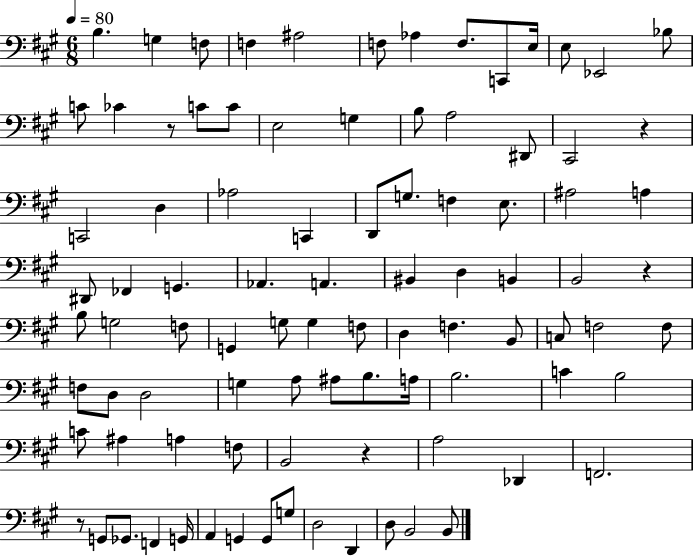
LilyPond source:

{
  \clef bass
  \numericTimeSignature
  \time 6/8
  \key a \major
  \tempo 4 = 80
  b4. g4 f8 | f4 ais2 | f8 aes4 f8. c,8 e16 | e8 ees,2 bes8 | \break c'8 ces'4 r8 c'8 c'8 | e2 g4 | b8 a2 dis,8 | cis,2 r4 | \break c,2 d4 | aes2 c,4 | d,8 g8. f4 e8. | ais2 a4 | \break dis,8 fes,4 g,4. | aes,4. a,4. | bis,4 d4 b,4 | b,2 r4 | \break b8 g2 f8 | g,4 g8 g4 f8 | d4 f4. b,8 | c8 f2 f8 | \break f8 d8 d2 | g4 a8 ais8 b8. a16 | b2. | c'4 b2 | \break c'8 ais4 a4 f8 | b,2 r4 | a2 des,4 | f,2. | \break r8 g,8 ges,8. f,4 g,16 | a,4 g,4 g,8 g8 | d2 d,4 | d8 b,2 b,8 | \break \bar "|."
}